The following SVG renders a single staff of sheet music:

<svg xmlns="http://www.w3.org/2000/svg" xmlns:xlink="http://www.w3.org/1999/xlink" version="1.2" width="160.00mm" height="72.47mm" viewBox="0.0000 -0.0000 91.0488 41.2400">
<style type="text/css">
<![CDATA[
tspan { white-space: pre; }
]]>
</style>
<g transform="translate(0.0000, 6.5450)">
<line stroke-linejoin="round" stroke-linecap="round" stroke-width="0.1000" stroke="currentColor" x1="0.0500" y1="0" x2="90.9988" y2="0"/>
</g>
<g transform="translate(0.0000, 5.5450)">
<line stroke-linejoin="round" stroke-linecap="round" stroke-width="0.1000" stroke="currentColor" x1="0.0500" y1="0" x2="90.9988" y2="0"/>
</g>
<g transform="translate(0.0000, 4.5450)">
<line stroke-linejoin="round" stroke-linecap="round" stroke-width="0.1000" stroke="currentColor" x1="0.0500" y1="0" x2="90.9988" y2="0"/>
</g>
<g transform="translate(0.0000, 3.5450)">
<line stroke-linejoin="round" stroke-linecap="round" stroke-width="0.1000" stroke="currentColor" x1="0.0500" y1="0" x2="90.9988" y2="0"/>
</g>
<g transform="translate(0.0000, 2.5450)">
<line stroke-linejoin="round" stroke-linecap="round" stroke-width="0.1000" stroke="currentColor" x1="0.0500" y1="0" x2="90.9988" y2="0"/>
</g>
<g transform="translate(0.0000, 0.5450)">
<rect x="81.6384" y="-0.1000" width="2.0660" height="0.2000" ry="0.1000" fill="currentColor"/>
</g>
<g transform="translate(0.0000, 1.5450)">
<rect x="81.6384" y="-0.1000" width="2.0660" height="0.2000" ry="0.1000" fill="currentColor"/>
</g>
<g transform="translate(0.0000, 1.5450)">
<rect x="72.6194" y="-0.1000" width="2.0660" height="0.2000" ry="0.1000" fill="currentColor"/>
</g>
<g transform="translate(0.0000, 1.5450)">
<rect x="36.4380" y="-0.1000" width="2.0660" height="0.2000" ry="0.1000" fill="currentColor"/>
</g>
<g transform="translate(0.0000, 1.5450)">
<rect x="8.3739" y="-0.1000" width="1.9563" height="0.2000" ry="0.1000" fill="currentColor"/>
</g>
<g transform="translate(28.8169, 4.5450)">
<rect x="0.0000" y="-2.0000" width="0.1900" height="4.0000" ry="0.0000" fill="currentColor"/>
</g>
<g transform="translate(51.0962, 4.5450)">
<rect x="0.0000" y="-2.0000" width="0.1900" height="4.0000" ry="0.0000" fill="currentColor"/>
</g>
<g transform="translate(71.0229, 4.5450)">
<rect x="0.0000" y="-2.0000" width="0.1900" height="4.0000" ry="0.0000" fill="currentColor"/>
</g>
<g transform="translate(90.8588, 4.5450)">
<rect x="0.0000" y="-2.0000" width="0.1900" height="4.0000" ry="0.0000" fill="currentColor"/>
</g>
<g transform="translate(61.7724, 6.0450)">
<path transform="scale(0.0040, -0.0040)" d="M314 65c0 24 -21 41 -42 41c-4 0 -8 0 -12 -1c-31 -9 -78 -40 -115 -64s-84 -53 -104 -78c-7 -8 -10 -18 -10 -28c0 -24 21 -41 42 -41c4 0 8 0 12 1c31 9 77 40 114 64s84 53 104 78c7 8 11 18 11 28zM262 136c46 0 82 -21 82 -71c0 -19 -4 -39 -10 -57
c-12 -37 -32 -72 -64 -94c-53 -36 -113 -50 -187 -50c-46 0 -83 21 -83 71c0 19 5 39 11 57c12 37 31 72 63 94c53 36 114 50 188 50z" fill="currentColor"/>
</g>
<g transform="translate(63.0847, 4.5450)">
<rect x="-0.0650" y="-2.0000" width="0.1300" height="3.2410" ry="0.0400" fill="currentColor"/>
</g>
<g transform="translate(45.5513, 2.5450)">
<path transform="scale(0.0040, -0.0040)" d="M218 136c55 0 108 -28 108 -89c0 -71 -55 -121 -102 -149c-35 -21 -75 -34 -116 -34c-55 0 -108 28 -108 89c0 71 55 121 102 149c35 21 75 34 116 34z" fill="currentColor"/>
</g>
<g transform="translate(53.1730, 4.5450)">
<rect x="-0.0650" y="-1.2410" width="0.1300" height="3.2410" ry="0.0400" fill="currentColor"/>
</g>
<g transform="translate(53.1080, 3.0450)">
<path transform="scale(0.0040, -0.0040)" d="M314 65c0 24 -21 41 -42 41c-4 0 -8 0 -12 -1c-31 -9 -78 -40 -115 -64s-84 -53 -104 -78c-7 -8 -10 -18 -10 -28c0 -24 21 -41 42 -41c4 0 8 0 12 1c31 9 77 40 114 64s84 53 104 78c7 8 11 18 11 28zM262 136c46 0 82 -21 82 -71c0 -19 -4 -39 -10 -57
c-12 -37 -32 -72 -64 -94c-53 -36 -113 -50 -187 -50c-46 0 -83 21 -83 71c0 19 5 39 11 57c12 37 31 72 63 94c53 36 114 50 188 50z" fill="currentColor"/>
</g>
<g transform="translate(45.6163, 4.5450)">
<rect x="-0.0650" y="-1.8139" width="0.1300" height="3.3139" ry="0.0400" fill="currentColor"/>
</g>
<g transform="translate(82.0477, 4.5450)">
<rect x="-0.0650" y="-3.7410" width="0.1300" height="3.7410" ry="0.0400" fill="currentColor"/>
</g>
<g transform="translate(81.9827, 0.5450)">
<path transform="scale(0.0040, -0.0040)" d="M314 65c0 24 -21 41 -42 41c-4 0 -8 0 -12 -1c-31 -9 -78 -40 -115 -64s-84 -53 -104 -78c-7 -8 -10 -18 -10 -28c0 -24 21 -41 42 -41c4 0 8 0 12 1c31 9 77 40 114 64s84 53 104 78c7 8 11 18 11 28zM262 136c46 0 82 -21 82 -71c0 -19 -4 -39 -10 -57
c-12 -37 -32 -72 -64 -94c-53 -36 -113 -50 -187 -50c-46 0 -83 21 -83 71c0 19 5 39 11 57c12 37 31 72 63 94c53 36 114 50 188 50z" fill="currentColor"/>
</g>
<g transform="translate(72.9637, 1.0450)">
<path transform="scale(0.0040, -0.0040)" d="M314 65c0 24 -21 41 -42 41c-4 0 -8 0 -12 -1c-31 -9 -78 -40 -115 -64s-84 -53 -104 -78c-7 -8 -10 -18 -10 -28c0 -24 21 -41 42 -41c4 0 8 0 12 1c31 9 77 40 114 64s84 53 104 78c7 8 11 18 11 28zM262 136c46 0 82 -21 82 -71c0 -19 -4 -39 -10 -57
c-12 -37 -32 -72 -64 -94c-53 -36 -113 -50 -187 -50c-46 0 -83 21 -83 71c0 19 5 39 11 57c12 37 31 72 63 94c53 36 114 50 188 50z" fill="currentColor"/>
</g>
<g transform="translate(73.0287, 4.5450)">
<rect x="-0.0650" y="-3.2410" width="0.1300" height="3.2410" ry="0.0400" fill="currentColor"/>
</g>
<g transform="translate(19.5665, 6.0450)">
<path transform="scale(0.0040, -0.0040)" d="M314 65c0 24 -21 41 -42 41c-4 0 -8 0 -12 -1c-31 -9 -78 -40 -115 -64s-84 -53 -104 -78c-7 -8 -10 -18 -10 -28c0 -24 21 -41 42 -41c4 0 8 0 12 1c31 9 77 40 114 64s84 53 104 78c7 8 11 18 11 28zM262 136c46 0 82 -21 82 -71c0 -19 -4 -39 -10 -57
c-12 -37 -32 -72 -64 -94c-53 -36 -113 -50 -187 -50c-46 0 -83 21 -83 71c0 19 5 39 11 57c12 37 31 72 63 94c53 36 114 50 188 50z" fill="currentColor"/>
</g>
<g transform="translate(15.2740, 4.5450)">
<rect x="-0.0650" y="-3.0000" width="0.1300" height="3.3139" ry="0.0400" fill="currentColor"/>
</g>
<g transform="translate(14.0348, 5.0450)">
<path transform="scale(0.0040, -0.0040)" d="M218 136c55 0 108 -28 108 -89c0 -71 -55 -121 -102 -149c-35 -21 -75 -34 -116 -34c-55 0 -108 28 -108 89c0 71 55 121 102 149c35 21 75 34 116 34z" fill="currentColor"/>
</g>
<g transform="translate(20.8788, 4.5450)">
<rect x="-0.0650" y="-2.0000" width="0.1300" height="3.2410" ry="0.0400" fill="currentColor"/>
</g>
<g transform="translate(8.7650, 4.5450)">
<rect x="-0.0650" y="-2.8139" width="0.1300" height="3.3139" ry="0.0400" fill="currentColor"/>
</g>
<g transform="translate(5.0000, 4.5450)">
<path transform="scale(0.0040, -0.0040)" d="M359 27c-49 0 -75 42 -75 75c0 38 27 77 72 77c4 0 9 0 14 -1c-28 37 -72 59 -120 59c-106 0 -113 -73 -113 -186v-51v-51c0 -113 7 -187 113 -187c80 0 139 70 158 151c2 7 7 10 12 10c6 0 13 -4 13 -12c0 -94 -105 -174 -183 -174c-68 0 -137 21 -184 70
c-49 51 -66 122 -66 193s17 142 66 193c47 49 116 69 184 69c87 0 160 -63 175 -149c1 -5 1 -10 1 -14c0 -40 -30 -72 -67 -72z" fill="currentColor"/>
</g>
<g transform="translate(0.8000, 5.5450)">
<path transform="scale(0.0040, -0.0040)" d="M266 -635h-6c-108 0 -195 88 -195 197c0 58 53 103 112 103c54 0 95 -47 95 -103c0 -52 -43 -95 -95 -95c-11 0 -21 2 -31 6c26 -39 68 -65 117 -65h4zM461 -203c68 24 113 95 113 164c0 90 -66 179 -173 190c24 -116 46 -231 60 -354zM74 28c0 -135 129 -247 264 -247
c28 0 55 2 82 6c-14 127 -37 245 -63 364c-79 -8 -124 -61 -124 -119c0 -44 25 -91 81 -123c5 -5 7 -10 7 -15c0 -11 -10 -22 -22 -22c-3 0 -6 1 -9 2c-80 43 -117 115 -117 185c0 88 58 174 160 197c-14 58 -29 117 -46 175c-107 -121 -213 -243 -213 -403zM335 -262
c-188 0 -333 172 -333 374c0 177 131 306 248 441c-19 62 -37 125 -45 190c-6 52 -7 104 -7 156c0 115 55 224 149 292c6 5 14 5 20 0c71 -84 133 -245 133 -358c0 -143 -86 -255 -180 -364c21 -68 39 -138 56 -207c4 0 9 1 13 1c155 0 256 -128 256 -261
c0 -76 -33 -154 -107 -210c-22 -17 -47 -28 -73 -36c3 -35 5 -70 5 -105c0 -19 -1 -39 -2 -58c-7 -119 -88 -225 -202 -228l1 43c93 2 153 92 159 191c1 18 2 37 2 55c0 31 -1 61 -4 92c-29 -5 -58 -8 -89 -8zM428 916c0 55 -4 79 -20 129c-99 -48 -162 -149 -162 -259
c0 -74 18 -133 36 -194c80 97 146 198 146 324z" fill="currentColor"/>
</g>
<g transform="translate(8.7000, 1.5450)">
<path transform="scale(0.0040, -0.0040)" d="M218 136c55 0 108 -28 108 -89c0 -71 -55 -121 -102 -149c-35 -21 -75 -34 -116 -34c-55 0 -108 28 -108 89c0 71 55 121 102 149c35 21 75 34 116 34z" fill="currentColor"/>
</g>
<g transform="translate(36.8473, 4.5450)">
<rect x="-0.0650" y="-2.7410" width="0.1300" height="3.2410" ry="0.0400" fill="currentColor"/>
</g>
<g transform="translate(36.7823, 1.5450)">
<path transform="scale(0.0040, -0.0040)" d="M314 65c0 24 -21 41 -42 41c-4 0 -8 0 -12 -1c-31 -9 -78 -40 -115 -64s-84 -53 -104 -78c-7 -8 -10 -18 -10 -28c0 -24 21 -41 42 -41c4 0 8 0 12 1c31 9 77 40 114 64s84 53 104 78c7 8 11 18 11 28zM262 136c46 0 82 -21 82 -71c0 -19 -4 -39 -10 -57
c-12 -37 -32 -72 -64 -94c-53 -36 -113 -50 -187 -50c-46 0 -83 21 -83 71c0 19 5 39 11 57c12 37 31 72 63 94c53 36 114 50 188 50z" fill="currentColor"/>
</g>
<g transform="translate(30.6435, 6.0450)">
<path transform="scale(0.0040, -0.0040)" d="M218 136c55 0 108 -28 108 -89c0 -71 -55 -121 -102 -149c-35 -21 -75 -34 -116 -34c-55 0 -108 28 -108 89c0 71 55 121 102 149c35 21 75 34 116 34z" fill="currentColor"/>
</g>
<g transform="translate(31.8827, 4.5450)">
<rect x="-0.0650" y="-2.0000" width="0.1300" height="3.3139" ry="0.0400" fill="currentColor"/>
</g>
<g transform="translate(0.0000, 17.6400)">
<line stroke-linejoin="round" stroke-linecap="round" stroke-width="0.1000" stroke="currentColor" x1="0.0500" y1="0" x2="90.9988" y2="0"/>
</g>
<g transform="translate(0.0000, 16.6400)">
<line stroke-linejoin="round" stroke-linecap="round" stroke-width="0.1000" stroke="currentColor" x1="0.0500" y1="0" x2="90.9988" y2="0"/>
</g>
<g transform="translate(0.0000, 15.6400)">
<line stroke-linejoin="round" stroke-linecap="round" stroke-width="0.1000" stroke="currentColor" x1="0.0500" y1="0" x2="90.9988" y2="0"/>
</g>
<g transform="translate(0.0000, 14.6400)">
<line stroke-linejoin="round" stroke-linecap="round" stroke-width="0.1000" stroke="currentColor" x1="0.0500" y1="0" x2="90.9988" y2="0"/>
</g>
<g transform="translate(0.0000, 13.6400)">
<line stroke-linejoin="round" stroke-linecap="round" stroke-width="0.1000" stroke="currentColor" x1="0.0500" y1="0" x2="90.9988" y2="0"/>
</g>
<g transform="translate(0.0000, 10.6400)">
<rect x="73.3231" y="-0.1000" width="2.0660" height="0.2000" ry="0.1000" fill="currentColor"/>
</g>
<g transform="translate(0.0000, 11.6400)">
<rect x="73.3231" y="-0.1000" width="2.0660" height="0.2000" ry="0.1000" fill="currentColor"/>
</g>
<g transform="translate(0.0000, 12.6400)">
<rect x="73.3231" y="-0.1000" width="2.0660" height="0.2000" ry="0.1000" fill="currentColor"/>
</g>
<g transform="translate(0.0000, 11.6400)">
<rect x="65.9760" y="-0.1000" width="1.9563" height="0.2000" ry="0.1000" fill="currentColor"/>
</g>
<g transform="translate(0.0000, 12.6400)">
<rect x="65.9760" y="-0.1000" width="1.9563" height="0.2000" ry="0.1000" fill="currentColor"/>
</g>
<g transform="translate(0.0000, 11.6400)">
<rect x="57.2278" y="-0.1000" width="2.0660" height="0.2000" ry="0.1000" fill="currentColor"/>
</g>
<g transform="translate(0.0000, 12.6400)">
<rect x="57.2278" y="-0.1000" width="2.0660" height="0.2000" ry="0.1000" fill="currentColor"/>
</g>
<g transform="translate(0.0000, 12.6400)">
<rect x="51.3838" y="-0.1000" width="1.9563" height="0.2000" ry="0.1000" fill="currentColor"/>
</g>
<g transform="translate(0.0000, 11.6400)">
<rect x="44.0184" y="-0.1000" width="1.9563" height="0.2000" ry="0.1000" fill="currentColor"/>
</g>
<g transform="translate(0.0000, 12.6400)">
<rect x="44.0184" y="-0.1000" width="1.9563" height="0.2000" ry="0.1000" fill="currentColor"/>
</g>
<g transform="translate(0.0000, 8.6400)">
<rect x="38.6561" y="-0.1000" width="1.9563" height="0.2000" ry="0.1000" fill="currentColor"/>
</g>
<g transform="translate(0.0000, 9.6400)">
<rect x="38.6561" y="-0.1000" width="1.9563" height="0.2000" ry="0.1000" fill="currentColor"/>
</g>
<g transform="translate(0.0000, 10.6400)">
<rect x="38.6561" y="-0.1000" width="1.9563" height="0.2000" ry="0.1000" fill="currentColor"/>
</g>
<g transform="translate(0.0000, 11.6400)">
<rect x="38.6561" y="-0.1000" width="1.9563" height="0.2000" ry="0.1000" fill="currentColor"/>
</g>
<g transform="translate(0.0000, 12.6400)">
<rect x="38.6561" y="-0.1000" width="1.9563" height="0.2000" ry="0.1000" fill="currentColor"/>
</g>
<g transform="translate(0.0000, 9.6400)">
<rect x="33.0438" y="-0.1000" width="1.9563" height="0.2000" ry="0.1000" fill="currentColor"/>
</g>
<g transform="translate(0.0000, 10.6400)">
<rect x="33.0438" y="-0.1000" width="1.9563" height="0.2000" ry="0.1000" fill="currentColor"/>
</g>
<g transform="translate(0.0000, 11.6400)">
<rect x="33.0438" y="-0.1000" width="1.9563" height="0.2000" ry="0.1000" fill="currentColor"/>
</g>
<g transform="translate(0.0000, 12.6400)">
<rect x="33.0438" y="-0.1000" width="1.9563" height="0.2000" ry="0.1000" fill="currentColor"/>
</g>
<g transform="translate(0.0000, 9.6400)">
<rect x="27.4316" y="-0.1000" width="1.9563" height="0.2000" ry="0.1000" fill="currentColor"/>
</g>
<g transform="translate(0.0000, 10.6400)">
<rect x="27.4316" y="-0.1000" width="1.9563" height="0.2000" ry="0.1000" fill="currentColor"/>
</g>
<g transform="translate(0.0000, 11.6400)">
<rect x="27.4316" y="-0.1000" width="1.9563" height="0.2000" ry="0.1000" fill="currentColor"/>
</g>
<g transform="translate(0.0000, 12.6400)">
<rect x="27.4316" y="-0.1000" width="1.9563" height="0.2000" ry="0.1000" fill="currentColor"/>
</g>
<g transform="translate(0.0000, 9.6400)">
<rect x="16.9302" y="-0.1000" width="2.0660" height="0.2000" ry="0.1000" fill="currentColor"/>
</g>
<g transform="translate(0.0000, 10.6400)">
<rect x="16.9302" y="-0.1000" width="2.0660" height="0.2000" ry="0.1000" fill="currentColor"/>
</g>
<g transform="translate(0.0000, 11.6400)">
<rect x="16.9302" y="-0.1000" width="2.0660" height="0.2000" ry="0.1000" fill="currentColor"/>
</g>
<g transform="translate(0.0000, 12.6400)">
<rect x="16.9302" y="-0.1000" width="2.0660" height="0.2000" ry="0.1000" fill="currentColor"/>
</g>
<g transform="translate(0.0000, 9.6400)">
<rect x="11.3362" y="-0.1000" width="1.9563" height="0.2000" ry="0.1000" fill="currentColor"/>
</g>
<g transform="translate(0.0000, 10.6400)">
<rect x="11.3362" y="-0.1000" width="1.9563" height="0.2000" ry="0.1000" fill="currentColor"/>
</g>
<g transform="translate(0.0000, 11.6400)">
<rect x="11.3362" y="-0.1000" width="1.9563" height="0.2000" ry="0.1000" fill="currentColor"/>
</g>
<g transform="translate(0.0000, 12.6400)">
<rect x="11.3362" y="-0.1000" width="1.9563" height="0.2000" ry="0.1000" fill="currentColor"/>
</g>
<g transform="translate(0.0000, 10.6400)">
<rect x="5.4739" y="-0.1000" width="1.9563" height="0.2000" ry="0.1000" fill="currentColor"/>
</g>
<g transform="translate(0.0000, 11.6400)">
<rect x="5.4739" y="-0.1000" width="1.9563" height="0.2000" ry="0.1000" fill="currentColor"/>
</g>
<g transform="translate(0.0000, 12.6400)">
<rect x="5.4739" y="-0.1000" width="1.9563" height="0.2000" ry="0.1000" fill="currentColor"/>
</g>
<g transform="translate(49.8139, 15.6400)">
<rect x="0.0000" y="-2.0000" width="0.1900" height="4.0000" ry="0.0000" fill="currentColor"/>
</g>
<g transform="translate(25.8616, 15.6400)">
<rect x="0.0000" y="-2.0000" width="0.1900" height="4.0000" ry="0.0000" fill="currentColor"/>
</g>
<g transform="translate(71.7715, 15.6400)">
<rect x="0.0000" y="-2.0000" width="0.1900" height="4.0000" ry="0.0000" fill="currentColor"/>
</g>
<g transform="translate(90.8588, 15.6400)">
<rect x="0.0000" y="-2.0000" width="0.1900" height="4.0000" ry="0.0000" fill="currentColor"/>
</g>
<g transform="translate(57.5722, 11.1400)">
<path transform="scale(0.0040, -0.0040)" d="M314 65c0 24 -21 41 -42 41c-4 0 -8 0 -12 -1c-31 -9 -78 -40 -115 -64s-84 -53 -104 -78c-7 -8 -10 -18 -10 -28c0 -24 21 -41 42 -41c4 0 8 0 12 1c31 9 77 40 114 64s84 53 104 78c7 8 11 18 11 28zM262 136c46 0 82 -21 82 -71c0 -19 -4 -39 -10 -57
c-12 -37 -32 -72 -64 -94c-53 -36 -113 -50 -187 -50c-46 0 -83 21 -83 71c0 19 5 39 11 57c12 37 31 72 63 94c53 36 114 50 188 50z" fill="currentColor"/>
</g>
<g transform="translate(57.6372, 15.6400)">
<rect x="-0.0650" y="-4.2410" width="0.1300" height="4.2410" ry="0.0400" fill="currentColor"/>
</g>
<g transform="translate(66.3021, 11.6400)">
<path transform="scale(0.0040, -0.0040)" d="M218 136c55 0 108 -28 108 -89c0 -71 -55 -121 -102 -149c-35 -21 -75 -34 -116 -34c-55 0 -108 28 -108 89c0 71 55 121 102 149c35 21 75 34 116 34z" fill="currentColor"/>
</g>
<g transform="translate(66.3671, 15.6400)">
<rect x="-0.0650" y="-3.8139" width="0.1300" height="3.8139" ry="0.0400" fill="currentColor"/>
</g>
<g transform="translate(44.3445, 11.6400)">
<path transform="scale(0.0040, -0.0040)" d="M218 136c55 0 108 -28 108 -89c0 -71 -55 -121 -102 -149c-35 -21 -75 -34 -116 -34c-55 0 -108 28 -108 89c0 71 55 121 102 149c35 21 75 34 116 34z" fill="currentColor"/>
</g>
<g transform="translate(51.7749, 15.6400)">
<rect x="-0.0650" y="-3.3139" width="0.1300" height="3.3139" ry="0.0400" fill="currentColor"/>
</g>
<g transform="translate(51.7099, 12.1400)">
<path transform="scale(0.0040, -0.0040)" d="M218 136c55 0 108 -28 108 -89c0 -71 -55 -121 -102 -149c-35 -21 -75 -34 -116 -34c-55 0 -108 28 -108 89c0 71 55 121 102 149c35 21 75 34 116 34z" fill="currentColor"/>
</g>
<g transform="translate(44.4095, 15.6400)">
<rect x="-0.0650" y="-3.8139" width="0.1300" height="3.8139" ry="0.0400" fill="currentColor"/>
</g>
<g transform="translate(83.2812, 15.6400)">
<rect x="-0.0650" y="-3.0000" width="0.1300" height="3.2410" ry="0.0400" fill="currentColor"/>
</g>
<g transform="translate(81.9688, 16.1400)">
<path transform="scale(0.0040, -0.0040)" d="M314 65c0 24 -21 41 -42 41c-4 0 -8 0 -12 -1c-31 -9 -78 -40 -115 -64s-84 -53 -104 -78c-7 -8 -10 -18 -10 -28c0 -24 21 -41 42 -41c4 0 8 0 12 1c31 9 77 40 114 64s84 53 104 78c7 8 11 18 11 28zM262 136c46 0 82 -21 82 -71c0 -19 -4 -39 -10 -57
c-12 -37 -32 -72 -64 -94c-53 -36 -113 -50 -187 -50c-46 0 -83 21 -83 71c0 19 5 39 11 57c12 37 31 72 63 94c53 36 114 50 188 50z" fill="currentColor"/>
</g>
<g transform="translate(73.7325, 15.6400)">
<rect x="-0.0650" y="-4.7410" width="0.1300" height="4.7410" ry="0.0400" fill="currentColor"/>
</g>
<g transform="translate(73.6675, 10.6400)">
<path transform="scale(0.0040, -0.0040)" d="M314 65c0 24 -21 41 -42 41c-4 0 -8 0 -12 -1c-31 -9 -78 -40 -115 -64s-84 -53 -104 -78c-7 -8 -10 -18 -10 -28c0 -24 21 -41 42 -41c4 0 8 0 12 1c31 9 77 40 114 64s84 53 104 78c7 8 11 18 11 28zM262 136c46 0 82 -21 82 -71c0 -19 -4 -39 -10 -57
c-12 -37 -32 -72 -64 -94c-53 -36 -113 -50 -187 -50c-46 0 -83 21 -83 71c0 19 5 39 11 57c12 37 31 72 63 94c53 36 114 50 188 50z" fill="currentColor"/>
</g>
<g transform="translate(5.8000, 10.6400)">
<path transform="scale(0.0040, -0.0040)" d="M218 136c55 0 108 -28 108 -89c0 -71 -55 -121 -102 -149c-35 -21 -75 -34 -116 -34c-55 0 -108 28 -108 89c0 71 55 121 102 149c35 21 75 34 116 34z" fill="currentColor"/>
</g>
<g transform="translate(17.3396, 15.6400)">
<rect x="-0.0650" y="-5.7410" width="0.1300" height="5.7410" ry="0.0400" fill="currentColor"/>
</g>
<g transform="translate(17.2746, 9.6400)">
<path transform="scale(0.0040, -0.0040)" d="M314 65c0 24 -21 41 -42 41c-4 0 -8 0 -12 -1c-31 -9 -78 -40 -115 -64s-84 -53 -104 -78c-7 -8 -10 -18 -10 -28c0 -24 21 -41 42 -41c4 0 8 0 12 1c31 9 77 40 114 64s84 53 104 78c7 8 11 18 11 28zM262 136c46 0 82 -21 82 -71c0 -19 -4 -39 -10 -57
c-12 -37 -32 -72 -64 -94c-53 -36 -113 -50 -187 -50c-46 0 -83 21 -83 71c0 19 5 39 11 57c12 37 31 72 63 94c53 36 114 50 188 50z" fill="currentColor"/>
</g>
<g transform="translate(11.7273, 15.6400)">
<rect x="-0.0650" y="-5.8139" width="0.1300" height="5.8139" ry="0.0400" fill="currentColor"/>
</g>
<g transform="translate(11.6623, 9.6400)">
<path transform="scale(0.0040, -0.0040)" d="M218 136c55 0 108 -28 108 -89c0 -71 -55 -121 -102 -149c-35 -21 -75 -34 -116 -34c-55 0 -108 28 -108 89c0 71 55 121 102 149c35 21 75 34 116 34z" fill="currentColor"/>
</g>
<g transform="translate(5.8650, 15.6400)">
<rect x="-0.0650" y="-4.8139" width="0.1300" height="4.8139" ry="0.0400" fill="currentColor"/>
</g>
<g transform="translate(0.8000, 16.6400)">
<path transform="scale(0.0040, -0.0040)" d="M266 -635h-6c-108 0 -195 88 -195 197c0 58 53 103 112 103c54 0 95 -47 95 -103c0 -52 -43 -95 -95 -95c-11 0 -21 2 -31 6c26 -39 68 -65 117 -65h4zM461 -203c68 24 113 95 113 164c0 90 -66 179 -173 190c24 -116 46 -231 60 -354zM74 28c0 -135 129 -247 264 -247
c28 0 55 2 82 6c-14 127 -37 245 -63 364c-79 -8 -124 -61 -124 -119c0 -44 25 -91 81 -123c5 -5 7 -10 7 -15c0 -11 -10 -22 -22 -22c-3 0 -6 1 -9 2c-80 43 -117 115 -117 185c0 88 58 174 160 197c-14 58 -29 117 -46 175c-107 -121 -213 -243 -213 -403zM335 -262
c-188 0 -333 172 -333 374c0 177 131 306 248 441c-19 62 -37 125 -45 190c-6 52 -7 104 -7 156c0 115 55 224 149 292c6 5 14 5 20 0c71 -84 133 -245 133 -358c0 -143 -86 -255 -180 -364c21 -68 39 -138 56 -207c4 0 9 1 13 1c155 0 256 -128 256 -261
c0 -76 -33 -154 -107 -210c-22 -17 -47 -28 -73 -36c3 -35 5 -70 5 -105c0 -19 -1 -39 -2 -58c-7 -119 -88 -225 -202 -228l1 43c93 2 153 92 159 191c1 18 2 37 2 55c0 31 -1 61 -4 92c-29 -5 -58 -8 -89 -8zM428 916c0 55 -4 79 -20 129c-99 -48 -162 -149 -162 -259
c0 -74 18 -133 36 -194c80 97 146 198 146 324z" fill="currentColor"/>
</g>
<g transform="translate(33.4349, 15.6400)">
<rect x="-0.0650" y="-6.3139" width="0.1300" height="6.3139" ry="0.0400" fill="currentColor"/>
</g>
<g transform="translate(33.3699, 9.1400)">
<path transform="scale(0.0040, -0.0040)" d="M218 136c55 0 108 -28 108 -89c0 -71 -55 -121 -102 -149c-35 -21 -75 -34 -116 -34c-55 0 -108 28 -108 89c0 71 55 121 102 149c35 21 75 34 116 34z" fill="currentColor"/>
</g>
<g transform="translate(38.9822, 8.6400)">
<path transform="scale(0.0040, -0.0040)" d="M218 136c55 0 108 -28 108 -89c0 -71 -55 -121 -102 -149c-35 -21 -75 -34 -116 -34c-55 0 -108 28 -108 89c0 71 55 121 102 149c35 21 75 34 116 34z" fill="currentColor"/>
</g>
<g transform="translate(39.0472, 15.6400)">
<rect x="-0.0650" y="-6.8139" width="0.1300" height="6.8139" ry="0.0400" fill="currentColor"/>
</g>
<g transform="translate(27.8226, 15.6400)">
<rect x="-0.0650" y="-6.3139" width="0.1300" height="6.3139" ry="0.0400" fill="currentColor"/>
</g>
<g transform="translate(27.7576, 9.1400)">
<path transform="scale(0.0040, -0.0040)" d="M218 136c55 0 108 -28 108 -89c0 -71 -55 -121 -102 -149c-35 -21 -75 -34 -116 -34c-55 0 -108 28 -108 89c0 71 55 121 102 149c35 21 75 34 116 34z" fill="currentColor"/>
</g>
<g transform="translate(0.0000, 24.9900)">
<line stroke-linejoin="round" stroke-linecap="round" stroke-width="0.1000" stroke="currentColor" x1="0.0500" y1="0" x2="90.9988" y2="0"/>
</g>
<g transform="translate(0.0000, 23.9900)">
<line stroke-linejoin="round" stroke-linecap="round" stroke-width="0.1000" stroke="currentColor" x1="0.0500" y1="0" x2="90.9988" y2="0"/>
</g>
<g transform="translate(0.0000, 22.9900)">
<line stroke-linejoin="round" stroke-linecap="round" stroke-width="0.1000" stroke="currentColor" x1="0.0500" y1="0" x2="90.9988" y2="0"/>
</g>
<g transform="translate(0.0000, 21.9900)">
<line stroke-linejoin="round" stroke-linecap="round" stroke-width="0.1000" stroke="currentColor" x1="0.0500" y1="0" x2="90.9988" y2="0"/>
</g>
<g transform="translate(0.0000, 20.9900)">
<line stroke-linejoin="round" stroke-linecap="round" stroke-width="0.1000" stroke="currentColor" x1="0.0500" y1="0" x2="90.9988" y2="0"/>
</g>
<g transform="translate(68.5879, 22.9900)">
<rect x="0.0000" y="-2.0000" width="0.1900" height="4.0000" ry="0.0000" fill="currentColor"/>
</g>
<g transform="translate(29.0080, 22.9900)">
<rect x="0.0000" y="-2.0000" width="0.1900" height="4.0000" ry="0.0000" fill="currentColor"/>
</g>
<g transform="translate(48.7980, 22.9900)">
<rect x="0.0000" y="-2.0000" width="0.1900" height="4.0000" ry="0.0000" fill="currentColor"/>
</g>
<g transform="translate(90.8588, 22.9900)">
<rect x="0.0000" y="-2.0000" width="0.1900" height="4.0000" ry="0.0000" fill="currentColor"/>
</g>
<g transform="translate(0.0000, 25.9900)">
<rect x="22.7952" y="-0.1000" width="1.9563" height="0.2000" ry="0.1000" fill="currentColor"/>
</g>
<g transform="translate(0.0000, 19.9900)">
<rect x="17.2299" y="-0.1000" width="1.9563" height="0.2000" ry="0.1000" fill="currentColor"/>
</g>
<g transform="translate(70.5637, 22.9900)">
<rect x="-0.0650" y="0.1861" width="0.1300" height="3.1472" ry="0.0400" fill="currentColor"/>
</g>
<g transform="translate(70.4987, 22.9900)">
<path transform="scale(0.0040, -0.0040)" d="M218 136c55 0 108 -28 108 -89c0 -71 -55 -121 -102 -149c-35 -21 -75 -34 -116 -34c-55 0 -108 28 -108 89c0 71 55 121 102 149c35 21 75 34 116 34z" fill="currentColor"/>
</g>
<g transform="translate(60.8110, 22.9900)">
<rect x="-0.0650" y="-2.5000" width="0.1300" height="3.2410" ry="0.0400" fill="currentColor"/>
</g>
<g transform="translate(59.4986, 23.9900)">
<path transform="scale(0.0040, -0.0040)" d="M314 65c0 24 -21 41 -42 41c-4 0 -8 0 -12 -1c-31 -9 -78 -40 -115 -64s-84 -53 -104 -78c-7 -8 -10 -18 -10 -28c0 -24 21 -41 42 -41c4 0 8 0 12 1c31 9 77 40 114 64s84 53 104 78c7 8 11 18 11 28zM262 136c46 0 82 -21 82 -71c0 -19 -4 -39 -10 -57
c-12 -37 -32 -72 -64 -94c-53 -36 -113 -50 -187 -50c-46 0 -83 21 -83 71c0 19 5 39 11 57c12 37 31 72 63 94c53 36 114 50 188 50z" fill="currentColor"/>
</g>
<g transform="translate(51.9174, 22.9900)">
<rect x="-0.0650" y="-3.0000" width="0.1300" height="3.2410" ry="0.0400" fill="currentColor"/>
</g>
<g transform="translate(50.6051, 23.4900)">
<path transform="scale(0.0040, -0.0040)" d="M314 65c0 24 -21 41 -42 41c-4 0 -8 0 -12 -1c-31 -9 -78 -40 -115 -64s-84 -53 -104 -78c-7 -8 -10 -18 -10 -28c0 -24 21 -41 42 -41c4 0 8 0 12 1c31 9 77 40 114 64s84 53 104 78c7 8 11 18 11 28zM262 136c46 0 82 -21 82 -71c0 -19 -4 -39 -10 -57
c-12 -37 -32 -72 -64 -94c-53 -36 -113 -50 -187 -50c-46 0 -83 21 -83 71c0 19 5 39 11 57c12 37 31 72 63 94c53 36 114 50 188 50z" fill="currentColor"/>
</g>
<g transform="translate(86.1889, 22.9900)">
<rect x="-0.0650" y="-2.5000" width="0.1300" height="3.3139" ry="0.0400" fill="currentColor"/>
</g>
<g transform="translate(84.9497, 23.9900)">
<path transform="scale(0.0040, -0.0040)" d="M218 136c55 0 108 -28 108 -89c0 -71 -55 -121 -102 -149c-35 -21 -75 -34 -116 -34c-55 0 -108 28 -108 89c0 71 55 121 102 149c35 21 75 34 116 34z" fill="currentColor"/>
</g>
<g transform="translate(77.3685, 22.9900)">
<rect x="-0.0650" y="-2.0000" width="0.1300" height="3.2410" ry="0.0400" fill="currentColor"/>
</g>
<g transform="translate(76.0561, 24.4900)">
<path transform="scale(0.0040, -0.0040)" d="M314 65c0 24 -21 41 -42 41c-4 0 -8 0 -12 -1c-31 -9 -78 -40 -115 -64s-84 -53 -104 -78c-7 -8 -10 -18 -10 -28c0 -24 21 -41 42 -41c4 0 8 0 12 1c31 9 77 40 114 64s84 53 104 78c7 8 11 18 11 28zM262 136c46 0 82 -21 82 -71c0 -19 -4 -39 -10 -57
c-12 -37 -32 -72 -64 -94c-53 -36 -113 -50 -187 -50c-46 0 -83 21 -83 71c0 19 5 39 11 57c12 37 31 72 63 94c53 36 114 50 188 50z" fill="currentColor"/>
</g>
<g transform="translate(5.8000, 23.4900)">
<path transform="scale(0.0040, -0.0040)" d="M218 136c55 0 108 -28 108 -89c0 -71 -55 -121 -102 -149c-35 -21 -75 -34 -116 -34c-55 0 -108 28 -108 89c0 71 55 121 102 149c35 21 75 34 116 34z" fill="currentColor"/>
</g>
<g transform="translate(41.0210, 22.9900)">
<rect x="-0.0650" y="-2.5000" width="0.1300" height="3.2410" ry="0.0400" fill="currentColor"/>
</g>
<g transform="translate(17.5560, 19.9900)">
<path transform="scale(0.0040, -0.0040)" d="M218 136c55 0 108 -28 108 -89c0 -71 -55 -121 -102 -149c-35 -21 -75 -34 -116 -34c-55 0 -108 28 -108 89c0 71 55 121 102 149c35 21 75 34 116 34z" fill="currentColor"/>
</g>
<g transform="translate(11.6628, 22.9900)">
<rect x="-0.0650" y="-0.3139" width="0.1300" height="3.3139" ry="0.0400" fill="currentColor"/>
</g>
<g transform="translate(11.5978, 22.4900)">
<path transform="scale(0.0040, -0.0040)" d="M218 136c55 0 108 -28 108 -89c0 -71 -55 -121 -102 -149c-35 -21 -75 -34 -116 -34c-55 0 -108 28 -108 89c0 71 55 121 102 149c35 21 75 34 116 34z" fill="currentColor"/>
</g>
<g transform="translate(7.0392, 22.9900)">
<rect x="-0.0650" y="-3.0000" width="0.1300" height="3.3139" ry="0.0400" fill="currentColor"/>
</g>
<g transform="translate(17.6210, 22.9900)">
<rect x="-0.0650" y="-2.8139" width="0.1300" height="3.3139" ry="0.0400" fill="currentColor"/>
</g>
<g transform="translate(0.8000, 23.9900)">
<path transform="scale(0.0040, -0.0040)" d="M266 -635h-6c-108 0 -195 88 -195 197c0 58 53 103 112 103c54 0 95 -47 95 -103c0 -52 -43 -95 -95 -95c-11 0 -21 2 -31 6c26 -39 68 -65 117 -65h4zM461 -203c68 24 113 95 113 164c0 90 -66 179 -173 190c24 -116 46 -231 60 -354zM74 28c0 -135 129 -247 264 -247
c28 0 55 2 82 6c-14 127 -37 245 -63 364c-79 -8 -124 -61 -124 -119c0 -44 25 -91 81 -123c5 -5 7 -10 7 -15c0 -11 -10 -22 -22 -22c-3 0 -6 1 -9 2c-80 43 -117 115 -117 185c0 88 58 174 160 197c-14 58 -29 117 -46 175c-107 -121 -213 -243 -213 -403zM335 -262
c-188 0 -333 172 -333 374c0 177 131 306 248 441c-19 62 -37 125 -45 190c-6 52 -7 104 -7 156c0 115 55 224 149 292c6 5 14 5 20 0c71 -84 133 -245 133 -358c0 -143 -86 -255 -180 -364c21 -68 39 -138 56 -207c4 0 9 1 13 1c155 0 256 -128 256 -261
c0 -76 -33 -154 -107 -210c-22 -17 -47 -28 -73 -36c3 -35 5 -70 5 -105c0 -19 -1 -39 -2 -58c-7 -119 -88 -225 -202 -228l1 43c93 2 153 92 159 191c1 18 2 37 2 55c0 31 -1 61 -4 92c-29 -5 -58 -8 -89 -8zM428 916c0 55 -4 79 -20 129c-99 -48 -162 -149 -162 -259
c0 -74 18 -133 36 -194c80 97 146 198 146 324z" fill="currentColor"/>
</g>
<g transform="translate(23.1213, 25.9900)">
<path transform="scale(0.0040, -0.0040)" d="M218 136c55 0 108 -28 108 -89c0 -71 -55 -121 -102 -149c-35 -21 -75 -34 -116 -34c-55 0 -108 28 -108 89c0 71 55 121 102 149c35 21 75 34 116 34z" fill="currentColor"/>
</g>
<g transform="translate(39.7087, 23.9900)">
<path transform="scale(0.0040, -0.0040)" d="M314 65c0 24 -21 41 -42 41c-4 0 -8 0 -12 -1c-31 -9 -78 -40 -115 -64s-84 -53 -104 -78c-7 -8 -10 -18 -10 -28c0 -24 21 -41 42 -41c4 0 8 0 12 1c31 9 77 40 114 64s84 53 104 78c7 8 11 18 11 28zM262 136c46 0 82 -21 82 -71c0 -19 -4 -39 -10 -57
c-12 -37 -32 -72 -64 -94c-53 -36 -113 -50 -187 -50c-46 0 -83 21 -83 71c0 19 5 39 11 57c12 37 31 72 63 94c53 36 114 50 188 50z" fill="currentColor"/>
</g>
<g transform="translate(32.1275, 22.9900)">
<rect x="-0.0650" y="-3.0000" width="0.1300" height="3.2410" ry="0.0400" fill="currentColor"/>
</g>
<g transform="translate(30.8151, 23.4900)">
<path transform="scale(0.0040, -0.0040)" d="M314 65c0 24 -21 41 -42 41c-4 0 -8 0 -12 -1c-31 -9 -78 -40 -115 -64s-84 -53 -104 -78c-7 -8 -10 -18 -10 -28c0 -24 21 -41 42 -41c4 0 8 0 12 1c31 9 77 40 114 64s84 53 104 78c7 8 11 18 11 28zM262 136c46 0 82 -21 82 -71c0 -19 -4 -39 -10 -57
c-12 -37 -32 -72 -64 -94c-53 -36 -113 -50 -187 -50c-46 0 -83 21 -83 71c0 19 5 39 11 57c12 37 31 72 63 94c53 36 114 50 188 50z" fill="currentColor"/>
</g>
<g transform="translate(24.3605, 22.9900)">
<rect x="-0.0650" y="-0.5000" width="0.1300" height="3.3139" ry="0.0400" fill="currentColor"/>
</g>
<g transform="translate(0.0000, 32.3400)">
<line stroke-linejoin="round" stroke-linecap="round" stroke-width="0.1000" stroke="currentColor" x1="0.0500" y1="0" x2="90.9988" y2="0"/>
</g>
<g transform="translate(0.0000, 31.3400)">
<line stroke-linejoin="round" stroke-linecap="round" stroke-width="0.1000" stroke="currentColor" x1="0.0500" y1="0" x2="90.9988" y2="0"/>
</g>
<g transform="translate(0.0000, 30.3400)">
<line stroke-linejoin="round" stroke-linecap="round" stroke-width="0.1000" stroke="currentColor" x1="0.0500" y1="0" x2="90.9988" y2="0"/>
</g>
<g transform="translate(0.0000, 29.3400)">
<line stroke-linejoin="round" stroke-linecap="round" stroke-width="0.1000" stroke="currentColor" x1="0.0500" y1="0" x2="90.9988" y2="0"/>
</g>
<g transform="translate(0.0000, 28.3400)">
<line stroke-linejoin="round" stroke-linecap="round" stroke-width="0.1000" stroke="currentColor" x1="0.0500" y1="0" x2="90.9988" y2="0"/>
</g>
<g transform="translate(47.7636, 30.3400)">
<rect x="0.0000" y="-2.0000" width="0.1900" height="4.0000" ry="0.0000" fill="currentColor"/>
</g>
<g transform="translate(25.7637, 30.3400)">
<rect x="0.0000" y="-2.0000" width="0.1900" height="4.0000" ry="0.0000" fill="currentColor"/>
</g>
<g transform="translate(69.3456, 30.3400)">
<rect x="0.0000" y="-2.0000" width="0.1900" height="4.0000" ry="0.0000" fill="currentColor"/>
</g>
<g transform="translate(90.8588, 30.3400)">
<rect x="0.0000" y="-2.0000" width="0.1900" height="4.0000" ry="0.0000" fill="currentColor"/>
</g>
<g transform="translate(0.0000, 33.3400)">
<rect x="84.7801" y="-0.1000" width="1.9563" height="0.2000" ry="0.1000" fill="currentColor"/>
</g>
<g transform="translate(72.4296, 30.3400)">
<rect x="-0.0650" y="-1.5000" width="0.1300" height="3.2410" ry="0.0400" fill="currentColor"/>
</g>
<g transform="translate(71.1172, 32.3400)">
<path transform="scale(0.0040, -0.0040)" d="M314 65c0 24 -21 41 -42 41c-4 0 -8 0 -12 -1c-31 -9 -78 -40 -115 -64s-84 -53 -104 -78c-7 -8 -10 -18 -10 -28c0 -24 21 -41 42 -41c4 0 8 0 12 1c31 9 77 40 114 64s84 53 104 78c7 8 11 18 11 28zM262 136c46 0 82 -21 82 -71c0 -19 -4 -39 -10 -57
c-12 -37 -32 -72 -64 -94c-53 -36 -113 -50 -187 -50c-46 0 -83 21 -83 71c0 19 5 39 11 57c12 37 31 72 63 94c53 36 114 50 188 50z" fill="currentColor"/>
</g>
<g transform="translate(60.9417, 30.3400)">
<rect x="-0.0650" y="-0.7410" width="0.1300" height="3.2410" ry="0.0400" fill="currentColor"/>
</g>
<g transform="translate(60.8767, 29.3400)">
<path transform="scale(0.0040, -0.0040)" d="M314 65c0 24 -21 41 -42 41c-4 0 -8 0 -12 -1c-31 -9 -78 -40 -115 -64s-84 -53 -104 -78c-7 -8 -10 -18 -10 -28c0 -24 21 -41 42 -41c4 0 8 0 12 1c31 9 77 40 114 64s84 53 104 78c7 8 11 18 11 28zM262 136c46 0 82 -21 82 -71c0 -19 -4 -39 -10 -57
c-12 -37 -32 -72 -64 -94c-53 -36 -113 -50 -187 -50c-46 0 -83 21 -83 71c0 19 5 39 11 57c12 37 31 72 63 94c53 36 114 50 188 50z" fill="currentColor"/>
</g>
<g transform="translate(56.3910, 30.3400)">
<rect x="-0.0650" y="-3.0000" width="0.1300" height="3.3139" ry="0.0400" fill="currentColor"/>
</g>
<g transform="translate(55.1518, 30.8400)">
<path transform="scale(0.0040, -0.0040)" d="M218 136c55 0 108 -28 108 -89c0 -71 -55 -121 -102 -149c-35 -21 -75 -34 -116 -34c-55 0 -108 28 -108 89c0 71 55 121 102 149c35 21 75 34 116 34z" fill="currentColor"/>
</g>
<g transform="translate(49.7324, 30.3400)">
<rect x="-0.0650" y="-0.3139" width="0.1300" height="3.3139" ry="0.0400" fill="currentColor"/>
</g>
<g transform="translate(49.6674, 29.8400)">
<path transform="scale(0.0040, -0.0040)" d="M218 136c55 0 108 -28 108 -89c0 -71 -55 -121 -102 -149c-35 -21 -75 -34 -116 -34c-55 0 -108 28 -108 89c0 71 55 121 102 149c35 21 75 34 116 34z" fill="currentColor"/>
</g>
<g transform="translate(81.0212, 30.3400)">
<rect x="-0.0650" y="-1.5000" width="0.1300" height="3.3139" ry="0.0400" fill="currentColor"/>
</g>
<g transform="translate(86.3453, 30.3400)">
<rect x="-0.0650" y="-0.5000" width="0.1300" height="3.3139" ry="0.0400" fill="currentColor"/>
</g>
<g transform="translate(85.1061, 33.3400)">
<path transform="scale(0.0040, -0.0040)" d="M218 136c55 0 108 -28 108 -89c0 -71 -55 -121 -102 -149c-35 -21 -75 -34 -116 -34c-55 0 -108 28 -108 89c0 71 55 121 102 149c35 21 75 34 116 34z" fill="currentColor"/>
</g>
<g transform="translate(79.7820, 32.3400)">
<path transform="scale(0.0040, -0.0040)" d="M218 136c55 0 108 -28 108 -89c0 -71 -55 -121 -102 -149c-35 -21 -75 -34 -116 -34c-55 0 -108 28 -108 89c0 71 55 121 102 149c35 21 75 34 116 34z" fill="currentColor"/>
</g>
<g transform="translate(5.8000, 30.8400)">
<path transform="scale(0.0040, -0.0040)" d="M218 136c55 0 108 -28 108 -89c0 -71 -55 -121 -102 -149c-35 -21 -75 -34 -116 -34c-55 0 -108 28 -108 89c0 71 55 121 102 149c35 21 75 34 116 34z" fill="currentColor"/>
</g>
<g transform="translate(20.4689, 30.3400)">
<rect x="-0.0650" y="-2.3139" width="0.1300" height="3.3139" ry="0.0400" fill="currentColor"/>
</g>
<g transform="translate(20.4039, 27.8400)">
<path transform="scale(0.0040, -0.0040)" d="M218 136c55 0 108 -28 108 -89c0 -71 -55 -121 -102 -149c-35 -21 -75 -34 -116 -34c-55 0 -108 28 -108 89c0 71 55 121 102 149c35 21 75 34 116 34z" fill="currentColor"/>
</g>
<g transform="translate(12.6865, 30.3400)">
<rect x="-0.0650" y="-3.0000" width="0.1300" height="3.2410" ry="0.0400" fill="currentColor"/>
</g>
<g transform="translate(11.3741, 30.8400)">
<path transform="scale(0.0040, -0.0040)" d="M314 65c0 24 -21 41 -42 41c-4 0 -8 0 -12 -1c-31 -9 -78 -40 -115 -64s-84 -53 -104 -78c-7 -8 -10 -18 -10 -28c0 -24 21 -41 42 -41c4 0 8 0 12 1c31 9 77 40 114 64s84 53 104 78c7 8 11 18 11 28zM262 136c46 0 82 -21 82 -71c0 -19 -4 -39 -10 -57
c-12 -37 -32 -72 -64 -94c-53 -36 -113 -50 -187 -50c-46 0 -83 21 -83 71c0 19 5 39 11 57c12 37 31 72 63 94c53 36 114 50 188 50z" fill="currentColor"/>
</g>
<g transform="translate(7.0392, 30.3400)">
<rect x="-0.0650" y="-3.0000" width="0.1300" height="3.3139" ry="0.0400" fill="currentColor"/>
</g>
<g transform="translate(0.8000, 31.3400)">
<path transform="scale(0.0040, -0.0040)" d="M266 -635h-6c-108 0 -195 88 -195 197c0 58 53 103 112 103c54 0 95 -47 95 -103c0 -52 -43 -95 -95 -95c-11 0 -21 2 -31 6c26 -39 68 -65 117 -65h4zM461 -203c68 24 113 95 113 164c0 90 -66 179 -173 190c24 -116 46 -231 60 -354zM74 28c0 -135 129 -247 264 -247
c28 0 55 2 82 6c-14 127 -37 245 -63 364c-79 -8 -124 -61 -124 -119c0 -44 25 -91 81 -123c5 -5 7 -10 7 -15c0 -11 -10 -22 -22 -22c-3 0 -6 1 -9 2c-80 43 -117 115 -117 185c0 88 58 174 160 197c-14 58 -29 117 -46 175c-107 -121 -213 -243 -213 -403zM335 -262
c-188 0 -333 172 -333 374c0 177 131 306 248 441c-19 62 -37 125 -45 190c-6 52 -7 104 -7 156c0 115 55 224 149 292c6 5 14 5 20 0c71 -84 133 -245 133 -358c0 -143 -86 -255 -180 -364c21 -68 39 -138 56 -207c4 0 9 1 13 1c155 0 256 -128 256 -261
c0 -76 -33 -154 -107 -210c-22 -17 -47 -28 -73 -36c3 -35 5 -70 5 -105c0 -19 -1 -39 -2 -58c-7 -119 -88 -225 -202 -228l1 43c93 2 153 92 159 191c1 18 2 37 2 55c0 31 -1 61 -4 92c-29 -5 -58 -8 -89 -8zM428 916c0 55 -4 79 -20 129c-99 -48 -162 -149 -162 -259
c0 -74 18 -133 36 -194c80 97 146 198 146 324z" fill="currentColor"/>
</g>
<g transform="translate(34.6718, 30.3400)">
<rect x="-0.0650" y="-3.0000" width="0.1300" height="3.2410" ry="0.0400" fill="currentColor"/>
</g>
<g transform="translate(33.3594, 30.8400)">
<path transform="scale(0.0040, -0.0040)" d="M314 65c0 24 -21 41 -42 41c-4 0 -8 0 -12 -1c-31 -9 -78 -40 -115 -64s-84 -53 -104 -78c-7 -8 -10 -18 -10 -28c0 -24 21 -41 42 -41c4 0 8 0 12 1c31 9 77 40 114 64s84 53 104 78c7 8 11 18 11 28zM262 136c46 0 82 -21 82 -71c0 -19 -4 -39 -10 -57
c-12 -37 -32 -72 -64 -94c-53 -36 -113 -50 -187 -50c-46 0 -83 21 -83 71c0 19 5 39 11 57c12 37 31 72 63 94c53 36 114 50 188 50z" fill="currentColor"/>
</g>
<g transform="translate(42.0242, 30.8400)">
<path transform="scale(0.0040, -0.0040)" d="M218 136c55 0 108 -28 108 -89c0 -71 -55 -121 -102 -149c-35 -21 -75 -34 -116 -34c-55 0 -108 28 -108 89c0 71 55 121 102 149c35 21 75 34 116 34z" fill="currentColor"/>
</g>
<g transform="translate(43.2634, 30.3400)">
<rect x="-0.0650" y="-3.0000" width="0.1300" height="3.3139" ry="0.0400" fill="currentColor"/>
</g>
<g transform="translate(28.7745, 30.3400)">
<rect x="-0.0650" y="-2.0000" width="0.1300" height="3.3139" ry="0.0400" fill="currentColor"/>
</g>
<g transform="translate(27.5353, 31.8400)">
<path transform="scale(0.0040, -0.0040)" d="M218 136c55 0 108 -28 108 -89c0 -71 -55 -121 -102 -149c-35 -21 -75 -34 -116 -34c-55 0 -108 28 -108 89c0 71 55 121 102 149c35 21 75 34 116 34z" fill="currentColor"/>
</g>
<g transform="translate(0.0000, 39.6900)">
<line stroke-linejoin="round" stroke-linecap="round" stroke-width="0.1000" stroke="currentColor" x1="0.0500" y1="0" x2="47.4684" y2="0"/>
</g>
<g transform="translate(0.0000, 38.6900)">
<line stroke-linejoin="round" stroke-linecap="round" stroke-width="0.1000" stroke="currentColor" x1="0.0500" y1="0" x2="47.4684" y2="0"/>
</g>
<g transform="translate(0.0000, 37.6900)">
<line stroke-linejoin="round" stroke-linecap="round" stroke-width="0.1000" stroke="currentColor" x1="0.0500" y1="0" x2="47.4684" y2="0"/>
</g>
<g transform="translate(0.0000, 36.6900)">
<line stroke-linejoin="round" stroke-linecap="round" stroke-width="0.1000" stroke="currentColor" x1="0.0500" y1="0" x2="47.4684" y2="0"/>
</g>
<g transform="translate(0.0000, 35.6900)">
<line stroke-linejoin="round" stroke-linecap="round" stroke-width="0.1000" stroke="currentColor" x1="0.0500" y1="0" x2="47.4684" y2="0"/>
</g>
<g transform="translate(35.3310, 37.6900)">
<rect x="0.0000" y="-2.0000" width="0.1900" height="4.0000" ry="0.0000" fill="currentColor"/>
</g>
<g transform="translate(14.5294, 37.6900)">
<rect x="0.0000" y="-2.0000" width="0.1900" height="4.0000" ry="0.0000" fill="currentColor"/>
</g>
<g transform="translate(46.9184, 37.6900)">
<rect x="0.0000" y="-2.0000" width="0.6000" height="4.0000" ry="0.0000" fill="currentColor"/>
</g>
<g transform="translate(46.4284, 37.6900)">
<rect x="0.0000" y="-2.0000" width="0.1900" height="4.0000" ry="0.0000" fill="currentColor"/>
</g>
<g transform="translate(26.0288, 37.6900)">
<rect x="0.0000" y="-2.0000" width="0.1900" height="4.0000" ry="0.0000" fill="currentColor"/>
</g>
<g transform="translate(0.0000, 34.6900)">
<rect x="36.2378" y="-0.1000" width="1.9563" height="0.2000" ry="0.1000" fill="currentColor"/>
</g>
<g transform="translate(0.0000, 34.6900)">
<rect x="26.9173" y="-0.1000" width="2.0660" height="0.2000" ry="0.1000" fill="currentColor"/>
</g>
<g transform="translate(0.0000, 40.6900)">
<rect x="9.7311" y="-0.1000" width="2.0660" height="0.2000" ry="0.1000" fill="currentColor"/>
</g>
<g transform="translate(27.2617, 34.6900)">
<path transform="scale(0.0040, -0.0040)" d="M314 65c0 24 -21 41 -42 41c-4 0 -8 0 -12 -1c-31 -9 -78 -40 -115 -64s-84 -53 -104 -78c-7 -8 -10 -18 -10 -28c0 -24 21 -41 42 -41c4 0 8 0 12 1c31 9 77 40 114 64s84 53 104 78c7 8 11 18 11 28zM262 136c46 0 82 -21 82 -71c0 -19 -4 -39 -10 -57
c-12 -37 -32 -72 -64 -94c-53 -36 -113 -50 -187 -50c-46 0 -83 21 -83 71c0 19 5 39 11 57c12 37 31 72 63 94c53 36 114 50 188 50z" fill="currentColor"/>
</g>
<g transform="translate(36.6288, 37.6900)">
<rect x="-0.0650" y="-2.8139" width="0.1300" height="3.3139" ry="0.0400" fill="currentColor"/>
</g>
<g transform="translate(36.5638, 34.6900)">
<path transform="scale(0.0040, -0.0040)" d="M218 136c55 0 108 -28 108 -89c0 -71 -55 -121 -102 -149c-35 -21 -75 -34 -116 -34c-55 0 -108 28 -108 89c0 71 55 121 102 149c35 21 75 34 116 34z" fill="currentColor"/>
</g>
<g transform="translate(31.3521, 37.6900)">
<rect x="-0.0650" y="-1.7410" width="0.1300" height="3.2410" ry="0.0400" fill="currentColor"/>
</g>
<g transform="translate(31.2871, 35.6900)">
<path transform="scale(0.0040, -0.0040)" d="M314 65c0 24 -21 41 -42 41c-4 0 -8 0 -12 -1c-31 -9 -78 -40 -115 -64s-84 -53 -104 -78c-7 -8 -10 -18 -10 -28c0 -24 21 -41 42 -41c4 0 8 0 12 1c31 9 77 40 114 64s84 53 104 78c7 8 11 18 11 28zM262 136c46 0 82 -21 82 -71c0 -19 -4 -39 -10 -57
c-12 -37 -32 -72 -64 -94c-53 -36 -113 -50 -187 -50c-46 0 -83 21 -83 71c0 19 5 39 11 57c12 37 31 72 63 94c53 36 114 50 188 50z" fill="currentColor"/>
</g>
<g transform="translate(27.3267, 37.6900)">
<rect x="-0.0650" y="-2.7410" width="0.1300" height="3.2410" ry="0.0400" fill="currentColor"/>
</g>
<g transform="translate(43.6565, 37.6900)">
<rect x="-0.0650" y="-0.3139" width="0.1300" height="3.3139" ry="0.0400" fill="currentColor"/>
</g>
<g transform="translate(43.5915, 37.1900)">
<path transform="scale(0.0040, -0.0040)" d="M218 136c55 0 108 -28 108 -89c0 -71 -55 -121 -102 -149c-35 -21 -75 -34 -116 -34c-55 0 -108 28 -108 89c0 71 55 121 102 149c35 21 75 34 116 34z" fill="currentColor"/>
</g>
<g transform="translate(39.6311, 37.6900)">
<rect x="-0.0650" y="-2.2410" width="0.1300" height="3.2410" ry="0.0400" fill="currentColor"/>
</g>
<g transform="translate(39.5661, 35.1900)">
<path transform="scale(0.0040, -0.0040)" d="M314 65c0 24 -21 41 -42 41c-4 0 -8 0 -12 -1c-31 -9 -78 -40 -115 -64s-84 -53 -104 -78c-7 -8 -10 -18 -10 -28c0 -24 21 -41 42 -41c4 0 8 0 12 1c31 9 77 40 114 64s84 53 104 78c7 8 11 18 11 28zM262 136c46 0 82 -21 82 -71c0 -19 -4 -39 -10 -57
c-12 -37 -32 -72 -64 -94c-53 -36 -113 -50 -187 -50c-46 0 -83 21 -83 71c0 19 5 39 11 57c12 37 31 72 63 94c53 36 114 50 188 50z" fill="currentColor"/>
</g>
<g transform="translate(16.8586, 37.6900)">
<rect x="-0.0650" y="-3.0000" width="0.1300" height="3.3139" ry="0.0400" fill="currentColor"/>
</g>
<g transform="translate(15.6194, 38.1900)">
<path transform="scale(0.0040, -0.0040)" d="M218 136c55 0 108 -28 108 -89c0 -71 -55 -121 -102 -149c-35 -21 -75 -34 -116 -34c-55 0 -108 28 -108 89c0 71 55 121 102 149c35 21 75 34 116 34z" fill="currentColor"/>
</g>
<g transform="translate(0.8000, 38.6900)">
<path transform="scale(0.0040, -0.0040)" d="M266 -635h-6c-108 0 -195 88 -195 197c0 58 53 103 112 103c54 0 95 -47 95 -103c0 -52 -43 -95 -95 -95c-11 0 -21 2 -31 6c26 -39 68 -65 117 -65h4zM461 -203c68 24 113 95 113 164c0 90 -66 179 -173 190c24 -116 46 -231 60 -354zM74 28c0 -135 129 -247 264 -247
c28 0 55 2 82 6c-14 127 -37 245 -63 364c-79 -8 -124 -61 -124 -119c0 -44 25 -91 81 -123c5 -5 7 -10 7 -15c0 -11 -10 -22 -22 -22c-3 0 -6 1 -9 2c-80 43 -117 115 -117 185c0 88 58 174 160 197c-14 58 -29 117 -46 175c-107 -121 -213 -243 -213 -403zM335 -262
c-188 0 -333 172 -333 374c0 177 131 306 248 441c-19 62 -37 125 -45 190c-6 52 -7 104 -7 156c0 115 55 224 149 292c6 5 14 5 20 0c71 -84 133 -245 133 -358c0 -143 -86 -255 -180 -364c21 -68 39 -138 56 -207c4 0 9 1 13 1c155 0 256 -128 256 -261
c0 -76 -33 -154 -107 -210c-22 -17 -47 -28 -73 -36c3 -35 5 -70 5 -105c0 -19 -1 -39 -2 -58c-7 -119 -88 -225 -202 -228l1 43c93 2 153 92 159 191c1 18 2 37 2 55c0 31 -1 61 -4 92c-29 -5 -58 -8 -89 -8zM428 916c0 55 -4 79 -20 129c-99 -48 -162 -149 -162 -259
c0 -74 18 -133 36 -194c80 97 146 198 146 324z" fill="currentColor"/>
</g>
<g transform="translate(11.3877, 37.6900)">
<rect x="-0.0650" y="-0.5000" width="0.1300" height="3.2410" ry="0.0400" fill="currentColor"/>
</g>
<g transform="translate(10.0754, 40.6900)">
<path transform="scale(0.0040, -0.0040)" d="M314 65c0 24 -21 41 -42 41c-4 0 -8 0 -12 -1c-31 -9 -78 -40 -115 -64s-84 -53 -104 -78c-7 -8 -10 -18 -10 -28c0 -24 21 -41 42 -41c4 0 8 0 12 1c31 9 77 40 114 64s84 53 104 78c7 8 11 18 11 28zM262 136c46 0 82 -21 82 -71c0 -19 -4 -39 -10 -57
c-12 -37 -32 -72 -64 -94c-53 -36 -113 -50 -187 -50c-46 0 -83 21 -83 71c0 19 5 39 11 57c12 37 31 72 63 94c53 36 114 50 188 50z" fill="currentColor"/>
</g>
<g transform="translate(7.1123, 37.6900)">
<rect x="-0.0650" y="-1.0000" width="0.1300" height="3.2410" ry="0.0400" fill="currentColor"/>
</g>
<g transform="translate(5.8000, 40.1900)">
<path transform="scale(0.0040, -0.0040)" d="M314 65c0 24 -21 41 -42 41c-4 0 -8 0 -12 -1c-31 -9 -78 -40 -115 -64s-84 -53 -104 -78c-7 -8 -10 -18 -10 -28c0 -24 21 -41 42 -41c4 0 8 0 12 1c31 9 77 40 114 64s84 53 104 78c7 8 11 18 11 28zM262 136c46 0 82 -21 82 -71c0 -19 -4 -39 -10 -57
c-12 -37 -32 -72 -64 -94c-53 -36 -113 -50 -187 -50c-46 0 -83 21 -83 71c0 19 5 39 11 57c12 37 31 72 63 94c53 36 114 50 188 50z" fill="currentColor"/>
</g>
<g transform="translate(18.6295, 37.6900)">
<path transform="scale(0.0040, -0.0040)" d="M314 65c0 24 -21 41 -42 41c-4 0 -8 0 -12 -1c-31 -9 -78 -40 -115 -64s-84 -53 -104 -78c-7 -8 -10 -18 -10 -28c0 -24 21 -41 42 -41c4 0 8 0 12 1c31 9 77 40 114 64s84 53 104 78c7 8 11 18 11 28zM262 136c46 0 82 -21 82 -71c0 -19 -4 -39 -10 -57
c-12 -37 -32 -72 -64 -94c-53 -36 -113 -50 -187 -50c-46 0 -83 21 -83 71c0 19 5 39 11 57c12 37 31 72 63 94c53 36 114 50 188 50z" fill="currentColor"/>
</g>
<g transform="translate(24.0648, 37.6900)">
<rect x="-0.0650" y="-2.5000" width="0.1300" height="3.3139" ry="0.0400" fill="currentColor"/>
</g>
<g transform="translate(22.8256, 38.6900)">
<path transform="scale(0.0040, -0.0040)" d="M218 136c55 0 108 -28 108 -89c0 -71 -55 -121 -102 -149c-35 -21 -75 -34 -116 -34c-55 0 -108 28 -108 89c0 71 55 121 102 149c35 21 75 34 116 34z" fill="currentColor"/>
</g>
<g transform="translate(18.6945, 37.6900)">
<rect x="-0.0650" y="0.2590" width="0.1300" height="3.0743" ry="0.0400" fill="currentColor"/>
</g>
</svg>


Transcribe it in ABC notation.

X:1
T:
M:C
L:1/8
K:C
a2 A2 F4 | F2 a4 f2 | e4 F4 | b4 c'4 |
e'2 g'2 g'4 | a'2 a'2 b'2 c'2 | b2 d'4 c'2 | e'4 A4 |
A2 c2 a2 C2 | A4 G4 | A4 G4 | B2 F4 G2 |
A2 A4 g2 | F2 A4 A2 | c2 A2 d4 | E4 E2 C2 |
D4 C4 | A2 B4 G2 | a4 f4 | a2 g4 c2 |]